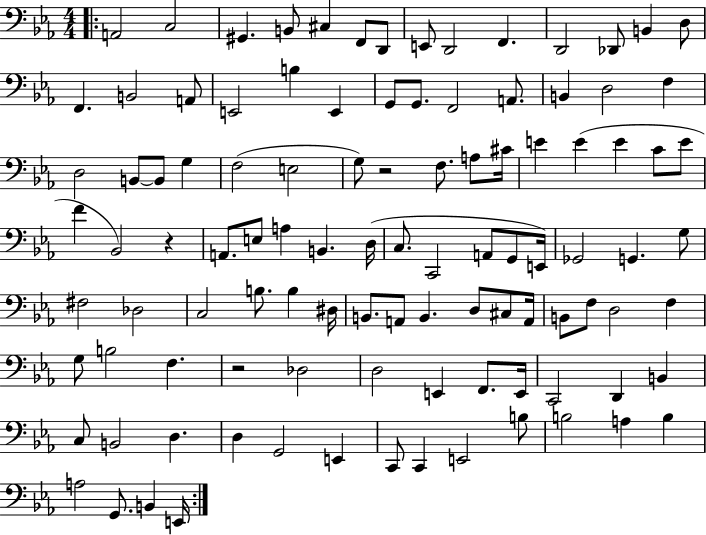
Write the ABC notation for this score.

X:1
T:
M:4/4
L:1/8
K:Eb clef=bass
|: =A,,4 C,4 | ^G,,3 =B,, ^C,2 F,, D,, | =E,, D,,4 F,,3 | D,,4 _D,, =B,,2 =D, |
F,,3 =B,,4 =A,, | =E,,4 =B,2 =E,,2 | G,, G,,3/2 F,,4 =A,,3/2 | =B,,2 D,4 F,2 |
D,4 =B,,- =B,, G,2 | (F,4 =E,4 | G,) z4 F,3/2 =A, ^C/2 | =E2 (=E2 =E2 C =E |
F2 B,,4) z2 | =A,,3/2 =E, =A,2 =B,,3 (D,/2 | C,3/2 C,,4 =A,, G,, =E,,/2) | _G,,4 =G,,3 =G, |
^F,4 _D,4 | C,4 =B,3/2 =B,2 ^D,/2 | =B,,3/2 =A,, =B,,3 D, ^C, =A,,/2 | =B,, F, D,4 F,2 |
G, =B,4 F,3 | z4 _D,4 | D,4 =E,,2 F,,3/2 =E,,/2 | C,,4 D,,2 =B,,2 |
C, =B,,4 D,3 | D,2 G,,4 =E,,2 | C,, C,,2 =E,,4 =B, | =B,4 =A,2 =B,2 |
=A,4 G,,3/2 =B,,2 =E,,/2 :|